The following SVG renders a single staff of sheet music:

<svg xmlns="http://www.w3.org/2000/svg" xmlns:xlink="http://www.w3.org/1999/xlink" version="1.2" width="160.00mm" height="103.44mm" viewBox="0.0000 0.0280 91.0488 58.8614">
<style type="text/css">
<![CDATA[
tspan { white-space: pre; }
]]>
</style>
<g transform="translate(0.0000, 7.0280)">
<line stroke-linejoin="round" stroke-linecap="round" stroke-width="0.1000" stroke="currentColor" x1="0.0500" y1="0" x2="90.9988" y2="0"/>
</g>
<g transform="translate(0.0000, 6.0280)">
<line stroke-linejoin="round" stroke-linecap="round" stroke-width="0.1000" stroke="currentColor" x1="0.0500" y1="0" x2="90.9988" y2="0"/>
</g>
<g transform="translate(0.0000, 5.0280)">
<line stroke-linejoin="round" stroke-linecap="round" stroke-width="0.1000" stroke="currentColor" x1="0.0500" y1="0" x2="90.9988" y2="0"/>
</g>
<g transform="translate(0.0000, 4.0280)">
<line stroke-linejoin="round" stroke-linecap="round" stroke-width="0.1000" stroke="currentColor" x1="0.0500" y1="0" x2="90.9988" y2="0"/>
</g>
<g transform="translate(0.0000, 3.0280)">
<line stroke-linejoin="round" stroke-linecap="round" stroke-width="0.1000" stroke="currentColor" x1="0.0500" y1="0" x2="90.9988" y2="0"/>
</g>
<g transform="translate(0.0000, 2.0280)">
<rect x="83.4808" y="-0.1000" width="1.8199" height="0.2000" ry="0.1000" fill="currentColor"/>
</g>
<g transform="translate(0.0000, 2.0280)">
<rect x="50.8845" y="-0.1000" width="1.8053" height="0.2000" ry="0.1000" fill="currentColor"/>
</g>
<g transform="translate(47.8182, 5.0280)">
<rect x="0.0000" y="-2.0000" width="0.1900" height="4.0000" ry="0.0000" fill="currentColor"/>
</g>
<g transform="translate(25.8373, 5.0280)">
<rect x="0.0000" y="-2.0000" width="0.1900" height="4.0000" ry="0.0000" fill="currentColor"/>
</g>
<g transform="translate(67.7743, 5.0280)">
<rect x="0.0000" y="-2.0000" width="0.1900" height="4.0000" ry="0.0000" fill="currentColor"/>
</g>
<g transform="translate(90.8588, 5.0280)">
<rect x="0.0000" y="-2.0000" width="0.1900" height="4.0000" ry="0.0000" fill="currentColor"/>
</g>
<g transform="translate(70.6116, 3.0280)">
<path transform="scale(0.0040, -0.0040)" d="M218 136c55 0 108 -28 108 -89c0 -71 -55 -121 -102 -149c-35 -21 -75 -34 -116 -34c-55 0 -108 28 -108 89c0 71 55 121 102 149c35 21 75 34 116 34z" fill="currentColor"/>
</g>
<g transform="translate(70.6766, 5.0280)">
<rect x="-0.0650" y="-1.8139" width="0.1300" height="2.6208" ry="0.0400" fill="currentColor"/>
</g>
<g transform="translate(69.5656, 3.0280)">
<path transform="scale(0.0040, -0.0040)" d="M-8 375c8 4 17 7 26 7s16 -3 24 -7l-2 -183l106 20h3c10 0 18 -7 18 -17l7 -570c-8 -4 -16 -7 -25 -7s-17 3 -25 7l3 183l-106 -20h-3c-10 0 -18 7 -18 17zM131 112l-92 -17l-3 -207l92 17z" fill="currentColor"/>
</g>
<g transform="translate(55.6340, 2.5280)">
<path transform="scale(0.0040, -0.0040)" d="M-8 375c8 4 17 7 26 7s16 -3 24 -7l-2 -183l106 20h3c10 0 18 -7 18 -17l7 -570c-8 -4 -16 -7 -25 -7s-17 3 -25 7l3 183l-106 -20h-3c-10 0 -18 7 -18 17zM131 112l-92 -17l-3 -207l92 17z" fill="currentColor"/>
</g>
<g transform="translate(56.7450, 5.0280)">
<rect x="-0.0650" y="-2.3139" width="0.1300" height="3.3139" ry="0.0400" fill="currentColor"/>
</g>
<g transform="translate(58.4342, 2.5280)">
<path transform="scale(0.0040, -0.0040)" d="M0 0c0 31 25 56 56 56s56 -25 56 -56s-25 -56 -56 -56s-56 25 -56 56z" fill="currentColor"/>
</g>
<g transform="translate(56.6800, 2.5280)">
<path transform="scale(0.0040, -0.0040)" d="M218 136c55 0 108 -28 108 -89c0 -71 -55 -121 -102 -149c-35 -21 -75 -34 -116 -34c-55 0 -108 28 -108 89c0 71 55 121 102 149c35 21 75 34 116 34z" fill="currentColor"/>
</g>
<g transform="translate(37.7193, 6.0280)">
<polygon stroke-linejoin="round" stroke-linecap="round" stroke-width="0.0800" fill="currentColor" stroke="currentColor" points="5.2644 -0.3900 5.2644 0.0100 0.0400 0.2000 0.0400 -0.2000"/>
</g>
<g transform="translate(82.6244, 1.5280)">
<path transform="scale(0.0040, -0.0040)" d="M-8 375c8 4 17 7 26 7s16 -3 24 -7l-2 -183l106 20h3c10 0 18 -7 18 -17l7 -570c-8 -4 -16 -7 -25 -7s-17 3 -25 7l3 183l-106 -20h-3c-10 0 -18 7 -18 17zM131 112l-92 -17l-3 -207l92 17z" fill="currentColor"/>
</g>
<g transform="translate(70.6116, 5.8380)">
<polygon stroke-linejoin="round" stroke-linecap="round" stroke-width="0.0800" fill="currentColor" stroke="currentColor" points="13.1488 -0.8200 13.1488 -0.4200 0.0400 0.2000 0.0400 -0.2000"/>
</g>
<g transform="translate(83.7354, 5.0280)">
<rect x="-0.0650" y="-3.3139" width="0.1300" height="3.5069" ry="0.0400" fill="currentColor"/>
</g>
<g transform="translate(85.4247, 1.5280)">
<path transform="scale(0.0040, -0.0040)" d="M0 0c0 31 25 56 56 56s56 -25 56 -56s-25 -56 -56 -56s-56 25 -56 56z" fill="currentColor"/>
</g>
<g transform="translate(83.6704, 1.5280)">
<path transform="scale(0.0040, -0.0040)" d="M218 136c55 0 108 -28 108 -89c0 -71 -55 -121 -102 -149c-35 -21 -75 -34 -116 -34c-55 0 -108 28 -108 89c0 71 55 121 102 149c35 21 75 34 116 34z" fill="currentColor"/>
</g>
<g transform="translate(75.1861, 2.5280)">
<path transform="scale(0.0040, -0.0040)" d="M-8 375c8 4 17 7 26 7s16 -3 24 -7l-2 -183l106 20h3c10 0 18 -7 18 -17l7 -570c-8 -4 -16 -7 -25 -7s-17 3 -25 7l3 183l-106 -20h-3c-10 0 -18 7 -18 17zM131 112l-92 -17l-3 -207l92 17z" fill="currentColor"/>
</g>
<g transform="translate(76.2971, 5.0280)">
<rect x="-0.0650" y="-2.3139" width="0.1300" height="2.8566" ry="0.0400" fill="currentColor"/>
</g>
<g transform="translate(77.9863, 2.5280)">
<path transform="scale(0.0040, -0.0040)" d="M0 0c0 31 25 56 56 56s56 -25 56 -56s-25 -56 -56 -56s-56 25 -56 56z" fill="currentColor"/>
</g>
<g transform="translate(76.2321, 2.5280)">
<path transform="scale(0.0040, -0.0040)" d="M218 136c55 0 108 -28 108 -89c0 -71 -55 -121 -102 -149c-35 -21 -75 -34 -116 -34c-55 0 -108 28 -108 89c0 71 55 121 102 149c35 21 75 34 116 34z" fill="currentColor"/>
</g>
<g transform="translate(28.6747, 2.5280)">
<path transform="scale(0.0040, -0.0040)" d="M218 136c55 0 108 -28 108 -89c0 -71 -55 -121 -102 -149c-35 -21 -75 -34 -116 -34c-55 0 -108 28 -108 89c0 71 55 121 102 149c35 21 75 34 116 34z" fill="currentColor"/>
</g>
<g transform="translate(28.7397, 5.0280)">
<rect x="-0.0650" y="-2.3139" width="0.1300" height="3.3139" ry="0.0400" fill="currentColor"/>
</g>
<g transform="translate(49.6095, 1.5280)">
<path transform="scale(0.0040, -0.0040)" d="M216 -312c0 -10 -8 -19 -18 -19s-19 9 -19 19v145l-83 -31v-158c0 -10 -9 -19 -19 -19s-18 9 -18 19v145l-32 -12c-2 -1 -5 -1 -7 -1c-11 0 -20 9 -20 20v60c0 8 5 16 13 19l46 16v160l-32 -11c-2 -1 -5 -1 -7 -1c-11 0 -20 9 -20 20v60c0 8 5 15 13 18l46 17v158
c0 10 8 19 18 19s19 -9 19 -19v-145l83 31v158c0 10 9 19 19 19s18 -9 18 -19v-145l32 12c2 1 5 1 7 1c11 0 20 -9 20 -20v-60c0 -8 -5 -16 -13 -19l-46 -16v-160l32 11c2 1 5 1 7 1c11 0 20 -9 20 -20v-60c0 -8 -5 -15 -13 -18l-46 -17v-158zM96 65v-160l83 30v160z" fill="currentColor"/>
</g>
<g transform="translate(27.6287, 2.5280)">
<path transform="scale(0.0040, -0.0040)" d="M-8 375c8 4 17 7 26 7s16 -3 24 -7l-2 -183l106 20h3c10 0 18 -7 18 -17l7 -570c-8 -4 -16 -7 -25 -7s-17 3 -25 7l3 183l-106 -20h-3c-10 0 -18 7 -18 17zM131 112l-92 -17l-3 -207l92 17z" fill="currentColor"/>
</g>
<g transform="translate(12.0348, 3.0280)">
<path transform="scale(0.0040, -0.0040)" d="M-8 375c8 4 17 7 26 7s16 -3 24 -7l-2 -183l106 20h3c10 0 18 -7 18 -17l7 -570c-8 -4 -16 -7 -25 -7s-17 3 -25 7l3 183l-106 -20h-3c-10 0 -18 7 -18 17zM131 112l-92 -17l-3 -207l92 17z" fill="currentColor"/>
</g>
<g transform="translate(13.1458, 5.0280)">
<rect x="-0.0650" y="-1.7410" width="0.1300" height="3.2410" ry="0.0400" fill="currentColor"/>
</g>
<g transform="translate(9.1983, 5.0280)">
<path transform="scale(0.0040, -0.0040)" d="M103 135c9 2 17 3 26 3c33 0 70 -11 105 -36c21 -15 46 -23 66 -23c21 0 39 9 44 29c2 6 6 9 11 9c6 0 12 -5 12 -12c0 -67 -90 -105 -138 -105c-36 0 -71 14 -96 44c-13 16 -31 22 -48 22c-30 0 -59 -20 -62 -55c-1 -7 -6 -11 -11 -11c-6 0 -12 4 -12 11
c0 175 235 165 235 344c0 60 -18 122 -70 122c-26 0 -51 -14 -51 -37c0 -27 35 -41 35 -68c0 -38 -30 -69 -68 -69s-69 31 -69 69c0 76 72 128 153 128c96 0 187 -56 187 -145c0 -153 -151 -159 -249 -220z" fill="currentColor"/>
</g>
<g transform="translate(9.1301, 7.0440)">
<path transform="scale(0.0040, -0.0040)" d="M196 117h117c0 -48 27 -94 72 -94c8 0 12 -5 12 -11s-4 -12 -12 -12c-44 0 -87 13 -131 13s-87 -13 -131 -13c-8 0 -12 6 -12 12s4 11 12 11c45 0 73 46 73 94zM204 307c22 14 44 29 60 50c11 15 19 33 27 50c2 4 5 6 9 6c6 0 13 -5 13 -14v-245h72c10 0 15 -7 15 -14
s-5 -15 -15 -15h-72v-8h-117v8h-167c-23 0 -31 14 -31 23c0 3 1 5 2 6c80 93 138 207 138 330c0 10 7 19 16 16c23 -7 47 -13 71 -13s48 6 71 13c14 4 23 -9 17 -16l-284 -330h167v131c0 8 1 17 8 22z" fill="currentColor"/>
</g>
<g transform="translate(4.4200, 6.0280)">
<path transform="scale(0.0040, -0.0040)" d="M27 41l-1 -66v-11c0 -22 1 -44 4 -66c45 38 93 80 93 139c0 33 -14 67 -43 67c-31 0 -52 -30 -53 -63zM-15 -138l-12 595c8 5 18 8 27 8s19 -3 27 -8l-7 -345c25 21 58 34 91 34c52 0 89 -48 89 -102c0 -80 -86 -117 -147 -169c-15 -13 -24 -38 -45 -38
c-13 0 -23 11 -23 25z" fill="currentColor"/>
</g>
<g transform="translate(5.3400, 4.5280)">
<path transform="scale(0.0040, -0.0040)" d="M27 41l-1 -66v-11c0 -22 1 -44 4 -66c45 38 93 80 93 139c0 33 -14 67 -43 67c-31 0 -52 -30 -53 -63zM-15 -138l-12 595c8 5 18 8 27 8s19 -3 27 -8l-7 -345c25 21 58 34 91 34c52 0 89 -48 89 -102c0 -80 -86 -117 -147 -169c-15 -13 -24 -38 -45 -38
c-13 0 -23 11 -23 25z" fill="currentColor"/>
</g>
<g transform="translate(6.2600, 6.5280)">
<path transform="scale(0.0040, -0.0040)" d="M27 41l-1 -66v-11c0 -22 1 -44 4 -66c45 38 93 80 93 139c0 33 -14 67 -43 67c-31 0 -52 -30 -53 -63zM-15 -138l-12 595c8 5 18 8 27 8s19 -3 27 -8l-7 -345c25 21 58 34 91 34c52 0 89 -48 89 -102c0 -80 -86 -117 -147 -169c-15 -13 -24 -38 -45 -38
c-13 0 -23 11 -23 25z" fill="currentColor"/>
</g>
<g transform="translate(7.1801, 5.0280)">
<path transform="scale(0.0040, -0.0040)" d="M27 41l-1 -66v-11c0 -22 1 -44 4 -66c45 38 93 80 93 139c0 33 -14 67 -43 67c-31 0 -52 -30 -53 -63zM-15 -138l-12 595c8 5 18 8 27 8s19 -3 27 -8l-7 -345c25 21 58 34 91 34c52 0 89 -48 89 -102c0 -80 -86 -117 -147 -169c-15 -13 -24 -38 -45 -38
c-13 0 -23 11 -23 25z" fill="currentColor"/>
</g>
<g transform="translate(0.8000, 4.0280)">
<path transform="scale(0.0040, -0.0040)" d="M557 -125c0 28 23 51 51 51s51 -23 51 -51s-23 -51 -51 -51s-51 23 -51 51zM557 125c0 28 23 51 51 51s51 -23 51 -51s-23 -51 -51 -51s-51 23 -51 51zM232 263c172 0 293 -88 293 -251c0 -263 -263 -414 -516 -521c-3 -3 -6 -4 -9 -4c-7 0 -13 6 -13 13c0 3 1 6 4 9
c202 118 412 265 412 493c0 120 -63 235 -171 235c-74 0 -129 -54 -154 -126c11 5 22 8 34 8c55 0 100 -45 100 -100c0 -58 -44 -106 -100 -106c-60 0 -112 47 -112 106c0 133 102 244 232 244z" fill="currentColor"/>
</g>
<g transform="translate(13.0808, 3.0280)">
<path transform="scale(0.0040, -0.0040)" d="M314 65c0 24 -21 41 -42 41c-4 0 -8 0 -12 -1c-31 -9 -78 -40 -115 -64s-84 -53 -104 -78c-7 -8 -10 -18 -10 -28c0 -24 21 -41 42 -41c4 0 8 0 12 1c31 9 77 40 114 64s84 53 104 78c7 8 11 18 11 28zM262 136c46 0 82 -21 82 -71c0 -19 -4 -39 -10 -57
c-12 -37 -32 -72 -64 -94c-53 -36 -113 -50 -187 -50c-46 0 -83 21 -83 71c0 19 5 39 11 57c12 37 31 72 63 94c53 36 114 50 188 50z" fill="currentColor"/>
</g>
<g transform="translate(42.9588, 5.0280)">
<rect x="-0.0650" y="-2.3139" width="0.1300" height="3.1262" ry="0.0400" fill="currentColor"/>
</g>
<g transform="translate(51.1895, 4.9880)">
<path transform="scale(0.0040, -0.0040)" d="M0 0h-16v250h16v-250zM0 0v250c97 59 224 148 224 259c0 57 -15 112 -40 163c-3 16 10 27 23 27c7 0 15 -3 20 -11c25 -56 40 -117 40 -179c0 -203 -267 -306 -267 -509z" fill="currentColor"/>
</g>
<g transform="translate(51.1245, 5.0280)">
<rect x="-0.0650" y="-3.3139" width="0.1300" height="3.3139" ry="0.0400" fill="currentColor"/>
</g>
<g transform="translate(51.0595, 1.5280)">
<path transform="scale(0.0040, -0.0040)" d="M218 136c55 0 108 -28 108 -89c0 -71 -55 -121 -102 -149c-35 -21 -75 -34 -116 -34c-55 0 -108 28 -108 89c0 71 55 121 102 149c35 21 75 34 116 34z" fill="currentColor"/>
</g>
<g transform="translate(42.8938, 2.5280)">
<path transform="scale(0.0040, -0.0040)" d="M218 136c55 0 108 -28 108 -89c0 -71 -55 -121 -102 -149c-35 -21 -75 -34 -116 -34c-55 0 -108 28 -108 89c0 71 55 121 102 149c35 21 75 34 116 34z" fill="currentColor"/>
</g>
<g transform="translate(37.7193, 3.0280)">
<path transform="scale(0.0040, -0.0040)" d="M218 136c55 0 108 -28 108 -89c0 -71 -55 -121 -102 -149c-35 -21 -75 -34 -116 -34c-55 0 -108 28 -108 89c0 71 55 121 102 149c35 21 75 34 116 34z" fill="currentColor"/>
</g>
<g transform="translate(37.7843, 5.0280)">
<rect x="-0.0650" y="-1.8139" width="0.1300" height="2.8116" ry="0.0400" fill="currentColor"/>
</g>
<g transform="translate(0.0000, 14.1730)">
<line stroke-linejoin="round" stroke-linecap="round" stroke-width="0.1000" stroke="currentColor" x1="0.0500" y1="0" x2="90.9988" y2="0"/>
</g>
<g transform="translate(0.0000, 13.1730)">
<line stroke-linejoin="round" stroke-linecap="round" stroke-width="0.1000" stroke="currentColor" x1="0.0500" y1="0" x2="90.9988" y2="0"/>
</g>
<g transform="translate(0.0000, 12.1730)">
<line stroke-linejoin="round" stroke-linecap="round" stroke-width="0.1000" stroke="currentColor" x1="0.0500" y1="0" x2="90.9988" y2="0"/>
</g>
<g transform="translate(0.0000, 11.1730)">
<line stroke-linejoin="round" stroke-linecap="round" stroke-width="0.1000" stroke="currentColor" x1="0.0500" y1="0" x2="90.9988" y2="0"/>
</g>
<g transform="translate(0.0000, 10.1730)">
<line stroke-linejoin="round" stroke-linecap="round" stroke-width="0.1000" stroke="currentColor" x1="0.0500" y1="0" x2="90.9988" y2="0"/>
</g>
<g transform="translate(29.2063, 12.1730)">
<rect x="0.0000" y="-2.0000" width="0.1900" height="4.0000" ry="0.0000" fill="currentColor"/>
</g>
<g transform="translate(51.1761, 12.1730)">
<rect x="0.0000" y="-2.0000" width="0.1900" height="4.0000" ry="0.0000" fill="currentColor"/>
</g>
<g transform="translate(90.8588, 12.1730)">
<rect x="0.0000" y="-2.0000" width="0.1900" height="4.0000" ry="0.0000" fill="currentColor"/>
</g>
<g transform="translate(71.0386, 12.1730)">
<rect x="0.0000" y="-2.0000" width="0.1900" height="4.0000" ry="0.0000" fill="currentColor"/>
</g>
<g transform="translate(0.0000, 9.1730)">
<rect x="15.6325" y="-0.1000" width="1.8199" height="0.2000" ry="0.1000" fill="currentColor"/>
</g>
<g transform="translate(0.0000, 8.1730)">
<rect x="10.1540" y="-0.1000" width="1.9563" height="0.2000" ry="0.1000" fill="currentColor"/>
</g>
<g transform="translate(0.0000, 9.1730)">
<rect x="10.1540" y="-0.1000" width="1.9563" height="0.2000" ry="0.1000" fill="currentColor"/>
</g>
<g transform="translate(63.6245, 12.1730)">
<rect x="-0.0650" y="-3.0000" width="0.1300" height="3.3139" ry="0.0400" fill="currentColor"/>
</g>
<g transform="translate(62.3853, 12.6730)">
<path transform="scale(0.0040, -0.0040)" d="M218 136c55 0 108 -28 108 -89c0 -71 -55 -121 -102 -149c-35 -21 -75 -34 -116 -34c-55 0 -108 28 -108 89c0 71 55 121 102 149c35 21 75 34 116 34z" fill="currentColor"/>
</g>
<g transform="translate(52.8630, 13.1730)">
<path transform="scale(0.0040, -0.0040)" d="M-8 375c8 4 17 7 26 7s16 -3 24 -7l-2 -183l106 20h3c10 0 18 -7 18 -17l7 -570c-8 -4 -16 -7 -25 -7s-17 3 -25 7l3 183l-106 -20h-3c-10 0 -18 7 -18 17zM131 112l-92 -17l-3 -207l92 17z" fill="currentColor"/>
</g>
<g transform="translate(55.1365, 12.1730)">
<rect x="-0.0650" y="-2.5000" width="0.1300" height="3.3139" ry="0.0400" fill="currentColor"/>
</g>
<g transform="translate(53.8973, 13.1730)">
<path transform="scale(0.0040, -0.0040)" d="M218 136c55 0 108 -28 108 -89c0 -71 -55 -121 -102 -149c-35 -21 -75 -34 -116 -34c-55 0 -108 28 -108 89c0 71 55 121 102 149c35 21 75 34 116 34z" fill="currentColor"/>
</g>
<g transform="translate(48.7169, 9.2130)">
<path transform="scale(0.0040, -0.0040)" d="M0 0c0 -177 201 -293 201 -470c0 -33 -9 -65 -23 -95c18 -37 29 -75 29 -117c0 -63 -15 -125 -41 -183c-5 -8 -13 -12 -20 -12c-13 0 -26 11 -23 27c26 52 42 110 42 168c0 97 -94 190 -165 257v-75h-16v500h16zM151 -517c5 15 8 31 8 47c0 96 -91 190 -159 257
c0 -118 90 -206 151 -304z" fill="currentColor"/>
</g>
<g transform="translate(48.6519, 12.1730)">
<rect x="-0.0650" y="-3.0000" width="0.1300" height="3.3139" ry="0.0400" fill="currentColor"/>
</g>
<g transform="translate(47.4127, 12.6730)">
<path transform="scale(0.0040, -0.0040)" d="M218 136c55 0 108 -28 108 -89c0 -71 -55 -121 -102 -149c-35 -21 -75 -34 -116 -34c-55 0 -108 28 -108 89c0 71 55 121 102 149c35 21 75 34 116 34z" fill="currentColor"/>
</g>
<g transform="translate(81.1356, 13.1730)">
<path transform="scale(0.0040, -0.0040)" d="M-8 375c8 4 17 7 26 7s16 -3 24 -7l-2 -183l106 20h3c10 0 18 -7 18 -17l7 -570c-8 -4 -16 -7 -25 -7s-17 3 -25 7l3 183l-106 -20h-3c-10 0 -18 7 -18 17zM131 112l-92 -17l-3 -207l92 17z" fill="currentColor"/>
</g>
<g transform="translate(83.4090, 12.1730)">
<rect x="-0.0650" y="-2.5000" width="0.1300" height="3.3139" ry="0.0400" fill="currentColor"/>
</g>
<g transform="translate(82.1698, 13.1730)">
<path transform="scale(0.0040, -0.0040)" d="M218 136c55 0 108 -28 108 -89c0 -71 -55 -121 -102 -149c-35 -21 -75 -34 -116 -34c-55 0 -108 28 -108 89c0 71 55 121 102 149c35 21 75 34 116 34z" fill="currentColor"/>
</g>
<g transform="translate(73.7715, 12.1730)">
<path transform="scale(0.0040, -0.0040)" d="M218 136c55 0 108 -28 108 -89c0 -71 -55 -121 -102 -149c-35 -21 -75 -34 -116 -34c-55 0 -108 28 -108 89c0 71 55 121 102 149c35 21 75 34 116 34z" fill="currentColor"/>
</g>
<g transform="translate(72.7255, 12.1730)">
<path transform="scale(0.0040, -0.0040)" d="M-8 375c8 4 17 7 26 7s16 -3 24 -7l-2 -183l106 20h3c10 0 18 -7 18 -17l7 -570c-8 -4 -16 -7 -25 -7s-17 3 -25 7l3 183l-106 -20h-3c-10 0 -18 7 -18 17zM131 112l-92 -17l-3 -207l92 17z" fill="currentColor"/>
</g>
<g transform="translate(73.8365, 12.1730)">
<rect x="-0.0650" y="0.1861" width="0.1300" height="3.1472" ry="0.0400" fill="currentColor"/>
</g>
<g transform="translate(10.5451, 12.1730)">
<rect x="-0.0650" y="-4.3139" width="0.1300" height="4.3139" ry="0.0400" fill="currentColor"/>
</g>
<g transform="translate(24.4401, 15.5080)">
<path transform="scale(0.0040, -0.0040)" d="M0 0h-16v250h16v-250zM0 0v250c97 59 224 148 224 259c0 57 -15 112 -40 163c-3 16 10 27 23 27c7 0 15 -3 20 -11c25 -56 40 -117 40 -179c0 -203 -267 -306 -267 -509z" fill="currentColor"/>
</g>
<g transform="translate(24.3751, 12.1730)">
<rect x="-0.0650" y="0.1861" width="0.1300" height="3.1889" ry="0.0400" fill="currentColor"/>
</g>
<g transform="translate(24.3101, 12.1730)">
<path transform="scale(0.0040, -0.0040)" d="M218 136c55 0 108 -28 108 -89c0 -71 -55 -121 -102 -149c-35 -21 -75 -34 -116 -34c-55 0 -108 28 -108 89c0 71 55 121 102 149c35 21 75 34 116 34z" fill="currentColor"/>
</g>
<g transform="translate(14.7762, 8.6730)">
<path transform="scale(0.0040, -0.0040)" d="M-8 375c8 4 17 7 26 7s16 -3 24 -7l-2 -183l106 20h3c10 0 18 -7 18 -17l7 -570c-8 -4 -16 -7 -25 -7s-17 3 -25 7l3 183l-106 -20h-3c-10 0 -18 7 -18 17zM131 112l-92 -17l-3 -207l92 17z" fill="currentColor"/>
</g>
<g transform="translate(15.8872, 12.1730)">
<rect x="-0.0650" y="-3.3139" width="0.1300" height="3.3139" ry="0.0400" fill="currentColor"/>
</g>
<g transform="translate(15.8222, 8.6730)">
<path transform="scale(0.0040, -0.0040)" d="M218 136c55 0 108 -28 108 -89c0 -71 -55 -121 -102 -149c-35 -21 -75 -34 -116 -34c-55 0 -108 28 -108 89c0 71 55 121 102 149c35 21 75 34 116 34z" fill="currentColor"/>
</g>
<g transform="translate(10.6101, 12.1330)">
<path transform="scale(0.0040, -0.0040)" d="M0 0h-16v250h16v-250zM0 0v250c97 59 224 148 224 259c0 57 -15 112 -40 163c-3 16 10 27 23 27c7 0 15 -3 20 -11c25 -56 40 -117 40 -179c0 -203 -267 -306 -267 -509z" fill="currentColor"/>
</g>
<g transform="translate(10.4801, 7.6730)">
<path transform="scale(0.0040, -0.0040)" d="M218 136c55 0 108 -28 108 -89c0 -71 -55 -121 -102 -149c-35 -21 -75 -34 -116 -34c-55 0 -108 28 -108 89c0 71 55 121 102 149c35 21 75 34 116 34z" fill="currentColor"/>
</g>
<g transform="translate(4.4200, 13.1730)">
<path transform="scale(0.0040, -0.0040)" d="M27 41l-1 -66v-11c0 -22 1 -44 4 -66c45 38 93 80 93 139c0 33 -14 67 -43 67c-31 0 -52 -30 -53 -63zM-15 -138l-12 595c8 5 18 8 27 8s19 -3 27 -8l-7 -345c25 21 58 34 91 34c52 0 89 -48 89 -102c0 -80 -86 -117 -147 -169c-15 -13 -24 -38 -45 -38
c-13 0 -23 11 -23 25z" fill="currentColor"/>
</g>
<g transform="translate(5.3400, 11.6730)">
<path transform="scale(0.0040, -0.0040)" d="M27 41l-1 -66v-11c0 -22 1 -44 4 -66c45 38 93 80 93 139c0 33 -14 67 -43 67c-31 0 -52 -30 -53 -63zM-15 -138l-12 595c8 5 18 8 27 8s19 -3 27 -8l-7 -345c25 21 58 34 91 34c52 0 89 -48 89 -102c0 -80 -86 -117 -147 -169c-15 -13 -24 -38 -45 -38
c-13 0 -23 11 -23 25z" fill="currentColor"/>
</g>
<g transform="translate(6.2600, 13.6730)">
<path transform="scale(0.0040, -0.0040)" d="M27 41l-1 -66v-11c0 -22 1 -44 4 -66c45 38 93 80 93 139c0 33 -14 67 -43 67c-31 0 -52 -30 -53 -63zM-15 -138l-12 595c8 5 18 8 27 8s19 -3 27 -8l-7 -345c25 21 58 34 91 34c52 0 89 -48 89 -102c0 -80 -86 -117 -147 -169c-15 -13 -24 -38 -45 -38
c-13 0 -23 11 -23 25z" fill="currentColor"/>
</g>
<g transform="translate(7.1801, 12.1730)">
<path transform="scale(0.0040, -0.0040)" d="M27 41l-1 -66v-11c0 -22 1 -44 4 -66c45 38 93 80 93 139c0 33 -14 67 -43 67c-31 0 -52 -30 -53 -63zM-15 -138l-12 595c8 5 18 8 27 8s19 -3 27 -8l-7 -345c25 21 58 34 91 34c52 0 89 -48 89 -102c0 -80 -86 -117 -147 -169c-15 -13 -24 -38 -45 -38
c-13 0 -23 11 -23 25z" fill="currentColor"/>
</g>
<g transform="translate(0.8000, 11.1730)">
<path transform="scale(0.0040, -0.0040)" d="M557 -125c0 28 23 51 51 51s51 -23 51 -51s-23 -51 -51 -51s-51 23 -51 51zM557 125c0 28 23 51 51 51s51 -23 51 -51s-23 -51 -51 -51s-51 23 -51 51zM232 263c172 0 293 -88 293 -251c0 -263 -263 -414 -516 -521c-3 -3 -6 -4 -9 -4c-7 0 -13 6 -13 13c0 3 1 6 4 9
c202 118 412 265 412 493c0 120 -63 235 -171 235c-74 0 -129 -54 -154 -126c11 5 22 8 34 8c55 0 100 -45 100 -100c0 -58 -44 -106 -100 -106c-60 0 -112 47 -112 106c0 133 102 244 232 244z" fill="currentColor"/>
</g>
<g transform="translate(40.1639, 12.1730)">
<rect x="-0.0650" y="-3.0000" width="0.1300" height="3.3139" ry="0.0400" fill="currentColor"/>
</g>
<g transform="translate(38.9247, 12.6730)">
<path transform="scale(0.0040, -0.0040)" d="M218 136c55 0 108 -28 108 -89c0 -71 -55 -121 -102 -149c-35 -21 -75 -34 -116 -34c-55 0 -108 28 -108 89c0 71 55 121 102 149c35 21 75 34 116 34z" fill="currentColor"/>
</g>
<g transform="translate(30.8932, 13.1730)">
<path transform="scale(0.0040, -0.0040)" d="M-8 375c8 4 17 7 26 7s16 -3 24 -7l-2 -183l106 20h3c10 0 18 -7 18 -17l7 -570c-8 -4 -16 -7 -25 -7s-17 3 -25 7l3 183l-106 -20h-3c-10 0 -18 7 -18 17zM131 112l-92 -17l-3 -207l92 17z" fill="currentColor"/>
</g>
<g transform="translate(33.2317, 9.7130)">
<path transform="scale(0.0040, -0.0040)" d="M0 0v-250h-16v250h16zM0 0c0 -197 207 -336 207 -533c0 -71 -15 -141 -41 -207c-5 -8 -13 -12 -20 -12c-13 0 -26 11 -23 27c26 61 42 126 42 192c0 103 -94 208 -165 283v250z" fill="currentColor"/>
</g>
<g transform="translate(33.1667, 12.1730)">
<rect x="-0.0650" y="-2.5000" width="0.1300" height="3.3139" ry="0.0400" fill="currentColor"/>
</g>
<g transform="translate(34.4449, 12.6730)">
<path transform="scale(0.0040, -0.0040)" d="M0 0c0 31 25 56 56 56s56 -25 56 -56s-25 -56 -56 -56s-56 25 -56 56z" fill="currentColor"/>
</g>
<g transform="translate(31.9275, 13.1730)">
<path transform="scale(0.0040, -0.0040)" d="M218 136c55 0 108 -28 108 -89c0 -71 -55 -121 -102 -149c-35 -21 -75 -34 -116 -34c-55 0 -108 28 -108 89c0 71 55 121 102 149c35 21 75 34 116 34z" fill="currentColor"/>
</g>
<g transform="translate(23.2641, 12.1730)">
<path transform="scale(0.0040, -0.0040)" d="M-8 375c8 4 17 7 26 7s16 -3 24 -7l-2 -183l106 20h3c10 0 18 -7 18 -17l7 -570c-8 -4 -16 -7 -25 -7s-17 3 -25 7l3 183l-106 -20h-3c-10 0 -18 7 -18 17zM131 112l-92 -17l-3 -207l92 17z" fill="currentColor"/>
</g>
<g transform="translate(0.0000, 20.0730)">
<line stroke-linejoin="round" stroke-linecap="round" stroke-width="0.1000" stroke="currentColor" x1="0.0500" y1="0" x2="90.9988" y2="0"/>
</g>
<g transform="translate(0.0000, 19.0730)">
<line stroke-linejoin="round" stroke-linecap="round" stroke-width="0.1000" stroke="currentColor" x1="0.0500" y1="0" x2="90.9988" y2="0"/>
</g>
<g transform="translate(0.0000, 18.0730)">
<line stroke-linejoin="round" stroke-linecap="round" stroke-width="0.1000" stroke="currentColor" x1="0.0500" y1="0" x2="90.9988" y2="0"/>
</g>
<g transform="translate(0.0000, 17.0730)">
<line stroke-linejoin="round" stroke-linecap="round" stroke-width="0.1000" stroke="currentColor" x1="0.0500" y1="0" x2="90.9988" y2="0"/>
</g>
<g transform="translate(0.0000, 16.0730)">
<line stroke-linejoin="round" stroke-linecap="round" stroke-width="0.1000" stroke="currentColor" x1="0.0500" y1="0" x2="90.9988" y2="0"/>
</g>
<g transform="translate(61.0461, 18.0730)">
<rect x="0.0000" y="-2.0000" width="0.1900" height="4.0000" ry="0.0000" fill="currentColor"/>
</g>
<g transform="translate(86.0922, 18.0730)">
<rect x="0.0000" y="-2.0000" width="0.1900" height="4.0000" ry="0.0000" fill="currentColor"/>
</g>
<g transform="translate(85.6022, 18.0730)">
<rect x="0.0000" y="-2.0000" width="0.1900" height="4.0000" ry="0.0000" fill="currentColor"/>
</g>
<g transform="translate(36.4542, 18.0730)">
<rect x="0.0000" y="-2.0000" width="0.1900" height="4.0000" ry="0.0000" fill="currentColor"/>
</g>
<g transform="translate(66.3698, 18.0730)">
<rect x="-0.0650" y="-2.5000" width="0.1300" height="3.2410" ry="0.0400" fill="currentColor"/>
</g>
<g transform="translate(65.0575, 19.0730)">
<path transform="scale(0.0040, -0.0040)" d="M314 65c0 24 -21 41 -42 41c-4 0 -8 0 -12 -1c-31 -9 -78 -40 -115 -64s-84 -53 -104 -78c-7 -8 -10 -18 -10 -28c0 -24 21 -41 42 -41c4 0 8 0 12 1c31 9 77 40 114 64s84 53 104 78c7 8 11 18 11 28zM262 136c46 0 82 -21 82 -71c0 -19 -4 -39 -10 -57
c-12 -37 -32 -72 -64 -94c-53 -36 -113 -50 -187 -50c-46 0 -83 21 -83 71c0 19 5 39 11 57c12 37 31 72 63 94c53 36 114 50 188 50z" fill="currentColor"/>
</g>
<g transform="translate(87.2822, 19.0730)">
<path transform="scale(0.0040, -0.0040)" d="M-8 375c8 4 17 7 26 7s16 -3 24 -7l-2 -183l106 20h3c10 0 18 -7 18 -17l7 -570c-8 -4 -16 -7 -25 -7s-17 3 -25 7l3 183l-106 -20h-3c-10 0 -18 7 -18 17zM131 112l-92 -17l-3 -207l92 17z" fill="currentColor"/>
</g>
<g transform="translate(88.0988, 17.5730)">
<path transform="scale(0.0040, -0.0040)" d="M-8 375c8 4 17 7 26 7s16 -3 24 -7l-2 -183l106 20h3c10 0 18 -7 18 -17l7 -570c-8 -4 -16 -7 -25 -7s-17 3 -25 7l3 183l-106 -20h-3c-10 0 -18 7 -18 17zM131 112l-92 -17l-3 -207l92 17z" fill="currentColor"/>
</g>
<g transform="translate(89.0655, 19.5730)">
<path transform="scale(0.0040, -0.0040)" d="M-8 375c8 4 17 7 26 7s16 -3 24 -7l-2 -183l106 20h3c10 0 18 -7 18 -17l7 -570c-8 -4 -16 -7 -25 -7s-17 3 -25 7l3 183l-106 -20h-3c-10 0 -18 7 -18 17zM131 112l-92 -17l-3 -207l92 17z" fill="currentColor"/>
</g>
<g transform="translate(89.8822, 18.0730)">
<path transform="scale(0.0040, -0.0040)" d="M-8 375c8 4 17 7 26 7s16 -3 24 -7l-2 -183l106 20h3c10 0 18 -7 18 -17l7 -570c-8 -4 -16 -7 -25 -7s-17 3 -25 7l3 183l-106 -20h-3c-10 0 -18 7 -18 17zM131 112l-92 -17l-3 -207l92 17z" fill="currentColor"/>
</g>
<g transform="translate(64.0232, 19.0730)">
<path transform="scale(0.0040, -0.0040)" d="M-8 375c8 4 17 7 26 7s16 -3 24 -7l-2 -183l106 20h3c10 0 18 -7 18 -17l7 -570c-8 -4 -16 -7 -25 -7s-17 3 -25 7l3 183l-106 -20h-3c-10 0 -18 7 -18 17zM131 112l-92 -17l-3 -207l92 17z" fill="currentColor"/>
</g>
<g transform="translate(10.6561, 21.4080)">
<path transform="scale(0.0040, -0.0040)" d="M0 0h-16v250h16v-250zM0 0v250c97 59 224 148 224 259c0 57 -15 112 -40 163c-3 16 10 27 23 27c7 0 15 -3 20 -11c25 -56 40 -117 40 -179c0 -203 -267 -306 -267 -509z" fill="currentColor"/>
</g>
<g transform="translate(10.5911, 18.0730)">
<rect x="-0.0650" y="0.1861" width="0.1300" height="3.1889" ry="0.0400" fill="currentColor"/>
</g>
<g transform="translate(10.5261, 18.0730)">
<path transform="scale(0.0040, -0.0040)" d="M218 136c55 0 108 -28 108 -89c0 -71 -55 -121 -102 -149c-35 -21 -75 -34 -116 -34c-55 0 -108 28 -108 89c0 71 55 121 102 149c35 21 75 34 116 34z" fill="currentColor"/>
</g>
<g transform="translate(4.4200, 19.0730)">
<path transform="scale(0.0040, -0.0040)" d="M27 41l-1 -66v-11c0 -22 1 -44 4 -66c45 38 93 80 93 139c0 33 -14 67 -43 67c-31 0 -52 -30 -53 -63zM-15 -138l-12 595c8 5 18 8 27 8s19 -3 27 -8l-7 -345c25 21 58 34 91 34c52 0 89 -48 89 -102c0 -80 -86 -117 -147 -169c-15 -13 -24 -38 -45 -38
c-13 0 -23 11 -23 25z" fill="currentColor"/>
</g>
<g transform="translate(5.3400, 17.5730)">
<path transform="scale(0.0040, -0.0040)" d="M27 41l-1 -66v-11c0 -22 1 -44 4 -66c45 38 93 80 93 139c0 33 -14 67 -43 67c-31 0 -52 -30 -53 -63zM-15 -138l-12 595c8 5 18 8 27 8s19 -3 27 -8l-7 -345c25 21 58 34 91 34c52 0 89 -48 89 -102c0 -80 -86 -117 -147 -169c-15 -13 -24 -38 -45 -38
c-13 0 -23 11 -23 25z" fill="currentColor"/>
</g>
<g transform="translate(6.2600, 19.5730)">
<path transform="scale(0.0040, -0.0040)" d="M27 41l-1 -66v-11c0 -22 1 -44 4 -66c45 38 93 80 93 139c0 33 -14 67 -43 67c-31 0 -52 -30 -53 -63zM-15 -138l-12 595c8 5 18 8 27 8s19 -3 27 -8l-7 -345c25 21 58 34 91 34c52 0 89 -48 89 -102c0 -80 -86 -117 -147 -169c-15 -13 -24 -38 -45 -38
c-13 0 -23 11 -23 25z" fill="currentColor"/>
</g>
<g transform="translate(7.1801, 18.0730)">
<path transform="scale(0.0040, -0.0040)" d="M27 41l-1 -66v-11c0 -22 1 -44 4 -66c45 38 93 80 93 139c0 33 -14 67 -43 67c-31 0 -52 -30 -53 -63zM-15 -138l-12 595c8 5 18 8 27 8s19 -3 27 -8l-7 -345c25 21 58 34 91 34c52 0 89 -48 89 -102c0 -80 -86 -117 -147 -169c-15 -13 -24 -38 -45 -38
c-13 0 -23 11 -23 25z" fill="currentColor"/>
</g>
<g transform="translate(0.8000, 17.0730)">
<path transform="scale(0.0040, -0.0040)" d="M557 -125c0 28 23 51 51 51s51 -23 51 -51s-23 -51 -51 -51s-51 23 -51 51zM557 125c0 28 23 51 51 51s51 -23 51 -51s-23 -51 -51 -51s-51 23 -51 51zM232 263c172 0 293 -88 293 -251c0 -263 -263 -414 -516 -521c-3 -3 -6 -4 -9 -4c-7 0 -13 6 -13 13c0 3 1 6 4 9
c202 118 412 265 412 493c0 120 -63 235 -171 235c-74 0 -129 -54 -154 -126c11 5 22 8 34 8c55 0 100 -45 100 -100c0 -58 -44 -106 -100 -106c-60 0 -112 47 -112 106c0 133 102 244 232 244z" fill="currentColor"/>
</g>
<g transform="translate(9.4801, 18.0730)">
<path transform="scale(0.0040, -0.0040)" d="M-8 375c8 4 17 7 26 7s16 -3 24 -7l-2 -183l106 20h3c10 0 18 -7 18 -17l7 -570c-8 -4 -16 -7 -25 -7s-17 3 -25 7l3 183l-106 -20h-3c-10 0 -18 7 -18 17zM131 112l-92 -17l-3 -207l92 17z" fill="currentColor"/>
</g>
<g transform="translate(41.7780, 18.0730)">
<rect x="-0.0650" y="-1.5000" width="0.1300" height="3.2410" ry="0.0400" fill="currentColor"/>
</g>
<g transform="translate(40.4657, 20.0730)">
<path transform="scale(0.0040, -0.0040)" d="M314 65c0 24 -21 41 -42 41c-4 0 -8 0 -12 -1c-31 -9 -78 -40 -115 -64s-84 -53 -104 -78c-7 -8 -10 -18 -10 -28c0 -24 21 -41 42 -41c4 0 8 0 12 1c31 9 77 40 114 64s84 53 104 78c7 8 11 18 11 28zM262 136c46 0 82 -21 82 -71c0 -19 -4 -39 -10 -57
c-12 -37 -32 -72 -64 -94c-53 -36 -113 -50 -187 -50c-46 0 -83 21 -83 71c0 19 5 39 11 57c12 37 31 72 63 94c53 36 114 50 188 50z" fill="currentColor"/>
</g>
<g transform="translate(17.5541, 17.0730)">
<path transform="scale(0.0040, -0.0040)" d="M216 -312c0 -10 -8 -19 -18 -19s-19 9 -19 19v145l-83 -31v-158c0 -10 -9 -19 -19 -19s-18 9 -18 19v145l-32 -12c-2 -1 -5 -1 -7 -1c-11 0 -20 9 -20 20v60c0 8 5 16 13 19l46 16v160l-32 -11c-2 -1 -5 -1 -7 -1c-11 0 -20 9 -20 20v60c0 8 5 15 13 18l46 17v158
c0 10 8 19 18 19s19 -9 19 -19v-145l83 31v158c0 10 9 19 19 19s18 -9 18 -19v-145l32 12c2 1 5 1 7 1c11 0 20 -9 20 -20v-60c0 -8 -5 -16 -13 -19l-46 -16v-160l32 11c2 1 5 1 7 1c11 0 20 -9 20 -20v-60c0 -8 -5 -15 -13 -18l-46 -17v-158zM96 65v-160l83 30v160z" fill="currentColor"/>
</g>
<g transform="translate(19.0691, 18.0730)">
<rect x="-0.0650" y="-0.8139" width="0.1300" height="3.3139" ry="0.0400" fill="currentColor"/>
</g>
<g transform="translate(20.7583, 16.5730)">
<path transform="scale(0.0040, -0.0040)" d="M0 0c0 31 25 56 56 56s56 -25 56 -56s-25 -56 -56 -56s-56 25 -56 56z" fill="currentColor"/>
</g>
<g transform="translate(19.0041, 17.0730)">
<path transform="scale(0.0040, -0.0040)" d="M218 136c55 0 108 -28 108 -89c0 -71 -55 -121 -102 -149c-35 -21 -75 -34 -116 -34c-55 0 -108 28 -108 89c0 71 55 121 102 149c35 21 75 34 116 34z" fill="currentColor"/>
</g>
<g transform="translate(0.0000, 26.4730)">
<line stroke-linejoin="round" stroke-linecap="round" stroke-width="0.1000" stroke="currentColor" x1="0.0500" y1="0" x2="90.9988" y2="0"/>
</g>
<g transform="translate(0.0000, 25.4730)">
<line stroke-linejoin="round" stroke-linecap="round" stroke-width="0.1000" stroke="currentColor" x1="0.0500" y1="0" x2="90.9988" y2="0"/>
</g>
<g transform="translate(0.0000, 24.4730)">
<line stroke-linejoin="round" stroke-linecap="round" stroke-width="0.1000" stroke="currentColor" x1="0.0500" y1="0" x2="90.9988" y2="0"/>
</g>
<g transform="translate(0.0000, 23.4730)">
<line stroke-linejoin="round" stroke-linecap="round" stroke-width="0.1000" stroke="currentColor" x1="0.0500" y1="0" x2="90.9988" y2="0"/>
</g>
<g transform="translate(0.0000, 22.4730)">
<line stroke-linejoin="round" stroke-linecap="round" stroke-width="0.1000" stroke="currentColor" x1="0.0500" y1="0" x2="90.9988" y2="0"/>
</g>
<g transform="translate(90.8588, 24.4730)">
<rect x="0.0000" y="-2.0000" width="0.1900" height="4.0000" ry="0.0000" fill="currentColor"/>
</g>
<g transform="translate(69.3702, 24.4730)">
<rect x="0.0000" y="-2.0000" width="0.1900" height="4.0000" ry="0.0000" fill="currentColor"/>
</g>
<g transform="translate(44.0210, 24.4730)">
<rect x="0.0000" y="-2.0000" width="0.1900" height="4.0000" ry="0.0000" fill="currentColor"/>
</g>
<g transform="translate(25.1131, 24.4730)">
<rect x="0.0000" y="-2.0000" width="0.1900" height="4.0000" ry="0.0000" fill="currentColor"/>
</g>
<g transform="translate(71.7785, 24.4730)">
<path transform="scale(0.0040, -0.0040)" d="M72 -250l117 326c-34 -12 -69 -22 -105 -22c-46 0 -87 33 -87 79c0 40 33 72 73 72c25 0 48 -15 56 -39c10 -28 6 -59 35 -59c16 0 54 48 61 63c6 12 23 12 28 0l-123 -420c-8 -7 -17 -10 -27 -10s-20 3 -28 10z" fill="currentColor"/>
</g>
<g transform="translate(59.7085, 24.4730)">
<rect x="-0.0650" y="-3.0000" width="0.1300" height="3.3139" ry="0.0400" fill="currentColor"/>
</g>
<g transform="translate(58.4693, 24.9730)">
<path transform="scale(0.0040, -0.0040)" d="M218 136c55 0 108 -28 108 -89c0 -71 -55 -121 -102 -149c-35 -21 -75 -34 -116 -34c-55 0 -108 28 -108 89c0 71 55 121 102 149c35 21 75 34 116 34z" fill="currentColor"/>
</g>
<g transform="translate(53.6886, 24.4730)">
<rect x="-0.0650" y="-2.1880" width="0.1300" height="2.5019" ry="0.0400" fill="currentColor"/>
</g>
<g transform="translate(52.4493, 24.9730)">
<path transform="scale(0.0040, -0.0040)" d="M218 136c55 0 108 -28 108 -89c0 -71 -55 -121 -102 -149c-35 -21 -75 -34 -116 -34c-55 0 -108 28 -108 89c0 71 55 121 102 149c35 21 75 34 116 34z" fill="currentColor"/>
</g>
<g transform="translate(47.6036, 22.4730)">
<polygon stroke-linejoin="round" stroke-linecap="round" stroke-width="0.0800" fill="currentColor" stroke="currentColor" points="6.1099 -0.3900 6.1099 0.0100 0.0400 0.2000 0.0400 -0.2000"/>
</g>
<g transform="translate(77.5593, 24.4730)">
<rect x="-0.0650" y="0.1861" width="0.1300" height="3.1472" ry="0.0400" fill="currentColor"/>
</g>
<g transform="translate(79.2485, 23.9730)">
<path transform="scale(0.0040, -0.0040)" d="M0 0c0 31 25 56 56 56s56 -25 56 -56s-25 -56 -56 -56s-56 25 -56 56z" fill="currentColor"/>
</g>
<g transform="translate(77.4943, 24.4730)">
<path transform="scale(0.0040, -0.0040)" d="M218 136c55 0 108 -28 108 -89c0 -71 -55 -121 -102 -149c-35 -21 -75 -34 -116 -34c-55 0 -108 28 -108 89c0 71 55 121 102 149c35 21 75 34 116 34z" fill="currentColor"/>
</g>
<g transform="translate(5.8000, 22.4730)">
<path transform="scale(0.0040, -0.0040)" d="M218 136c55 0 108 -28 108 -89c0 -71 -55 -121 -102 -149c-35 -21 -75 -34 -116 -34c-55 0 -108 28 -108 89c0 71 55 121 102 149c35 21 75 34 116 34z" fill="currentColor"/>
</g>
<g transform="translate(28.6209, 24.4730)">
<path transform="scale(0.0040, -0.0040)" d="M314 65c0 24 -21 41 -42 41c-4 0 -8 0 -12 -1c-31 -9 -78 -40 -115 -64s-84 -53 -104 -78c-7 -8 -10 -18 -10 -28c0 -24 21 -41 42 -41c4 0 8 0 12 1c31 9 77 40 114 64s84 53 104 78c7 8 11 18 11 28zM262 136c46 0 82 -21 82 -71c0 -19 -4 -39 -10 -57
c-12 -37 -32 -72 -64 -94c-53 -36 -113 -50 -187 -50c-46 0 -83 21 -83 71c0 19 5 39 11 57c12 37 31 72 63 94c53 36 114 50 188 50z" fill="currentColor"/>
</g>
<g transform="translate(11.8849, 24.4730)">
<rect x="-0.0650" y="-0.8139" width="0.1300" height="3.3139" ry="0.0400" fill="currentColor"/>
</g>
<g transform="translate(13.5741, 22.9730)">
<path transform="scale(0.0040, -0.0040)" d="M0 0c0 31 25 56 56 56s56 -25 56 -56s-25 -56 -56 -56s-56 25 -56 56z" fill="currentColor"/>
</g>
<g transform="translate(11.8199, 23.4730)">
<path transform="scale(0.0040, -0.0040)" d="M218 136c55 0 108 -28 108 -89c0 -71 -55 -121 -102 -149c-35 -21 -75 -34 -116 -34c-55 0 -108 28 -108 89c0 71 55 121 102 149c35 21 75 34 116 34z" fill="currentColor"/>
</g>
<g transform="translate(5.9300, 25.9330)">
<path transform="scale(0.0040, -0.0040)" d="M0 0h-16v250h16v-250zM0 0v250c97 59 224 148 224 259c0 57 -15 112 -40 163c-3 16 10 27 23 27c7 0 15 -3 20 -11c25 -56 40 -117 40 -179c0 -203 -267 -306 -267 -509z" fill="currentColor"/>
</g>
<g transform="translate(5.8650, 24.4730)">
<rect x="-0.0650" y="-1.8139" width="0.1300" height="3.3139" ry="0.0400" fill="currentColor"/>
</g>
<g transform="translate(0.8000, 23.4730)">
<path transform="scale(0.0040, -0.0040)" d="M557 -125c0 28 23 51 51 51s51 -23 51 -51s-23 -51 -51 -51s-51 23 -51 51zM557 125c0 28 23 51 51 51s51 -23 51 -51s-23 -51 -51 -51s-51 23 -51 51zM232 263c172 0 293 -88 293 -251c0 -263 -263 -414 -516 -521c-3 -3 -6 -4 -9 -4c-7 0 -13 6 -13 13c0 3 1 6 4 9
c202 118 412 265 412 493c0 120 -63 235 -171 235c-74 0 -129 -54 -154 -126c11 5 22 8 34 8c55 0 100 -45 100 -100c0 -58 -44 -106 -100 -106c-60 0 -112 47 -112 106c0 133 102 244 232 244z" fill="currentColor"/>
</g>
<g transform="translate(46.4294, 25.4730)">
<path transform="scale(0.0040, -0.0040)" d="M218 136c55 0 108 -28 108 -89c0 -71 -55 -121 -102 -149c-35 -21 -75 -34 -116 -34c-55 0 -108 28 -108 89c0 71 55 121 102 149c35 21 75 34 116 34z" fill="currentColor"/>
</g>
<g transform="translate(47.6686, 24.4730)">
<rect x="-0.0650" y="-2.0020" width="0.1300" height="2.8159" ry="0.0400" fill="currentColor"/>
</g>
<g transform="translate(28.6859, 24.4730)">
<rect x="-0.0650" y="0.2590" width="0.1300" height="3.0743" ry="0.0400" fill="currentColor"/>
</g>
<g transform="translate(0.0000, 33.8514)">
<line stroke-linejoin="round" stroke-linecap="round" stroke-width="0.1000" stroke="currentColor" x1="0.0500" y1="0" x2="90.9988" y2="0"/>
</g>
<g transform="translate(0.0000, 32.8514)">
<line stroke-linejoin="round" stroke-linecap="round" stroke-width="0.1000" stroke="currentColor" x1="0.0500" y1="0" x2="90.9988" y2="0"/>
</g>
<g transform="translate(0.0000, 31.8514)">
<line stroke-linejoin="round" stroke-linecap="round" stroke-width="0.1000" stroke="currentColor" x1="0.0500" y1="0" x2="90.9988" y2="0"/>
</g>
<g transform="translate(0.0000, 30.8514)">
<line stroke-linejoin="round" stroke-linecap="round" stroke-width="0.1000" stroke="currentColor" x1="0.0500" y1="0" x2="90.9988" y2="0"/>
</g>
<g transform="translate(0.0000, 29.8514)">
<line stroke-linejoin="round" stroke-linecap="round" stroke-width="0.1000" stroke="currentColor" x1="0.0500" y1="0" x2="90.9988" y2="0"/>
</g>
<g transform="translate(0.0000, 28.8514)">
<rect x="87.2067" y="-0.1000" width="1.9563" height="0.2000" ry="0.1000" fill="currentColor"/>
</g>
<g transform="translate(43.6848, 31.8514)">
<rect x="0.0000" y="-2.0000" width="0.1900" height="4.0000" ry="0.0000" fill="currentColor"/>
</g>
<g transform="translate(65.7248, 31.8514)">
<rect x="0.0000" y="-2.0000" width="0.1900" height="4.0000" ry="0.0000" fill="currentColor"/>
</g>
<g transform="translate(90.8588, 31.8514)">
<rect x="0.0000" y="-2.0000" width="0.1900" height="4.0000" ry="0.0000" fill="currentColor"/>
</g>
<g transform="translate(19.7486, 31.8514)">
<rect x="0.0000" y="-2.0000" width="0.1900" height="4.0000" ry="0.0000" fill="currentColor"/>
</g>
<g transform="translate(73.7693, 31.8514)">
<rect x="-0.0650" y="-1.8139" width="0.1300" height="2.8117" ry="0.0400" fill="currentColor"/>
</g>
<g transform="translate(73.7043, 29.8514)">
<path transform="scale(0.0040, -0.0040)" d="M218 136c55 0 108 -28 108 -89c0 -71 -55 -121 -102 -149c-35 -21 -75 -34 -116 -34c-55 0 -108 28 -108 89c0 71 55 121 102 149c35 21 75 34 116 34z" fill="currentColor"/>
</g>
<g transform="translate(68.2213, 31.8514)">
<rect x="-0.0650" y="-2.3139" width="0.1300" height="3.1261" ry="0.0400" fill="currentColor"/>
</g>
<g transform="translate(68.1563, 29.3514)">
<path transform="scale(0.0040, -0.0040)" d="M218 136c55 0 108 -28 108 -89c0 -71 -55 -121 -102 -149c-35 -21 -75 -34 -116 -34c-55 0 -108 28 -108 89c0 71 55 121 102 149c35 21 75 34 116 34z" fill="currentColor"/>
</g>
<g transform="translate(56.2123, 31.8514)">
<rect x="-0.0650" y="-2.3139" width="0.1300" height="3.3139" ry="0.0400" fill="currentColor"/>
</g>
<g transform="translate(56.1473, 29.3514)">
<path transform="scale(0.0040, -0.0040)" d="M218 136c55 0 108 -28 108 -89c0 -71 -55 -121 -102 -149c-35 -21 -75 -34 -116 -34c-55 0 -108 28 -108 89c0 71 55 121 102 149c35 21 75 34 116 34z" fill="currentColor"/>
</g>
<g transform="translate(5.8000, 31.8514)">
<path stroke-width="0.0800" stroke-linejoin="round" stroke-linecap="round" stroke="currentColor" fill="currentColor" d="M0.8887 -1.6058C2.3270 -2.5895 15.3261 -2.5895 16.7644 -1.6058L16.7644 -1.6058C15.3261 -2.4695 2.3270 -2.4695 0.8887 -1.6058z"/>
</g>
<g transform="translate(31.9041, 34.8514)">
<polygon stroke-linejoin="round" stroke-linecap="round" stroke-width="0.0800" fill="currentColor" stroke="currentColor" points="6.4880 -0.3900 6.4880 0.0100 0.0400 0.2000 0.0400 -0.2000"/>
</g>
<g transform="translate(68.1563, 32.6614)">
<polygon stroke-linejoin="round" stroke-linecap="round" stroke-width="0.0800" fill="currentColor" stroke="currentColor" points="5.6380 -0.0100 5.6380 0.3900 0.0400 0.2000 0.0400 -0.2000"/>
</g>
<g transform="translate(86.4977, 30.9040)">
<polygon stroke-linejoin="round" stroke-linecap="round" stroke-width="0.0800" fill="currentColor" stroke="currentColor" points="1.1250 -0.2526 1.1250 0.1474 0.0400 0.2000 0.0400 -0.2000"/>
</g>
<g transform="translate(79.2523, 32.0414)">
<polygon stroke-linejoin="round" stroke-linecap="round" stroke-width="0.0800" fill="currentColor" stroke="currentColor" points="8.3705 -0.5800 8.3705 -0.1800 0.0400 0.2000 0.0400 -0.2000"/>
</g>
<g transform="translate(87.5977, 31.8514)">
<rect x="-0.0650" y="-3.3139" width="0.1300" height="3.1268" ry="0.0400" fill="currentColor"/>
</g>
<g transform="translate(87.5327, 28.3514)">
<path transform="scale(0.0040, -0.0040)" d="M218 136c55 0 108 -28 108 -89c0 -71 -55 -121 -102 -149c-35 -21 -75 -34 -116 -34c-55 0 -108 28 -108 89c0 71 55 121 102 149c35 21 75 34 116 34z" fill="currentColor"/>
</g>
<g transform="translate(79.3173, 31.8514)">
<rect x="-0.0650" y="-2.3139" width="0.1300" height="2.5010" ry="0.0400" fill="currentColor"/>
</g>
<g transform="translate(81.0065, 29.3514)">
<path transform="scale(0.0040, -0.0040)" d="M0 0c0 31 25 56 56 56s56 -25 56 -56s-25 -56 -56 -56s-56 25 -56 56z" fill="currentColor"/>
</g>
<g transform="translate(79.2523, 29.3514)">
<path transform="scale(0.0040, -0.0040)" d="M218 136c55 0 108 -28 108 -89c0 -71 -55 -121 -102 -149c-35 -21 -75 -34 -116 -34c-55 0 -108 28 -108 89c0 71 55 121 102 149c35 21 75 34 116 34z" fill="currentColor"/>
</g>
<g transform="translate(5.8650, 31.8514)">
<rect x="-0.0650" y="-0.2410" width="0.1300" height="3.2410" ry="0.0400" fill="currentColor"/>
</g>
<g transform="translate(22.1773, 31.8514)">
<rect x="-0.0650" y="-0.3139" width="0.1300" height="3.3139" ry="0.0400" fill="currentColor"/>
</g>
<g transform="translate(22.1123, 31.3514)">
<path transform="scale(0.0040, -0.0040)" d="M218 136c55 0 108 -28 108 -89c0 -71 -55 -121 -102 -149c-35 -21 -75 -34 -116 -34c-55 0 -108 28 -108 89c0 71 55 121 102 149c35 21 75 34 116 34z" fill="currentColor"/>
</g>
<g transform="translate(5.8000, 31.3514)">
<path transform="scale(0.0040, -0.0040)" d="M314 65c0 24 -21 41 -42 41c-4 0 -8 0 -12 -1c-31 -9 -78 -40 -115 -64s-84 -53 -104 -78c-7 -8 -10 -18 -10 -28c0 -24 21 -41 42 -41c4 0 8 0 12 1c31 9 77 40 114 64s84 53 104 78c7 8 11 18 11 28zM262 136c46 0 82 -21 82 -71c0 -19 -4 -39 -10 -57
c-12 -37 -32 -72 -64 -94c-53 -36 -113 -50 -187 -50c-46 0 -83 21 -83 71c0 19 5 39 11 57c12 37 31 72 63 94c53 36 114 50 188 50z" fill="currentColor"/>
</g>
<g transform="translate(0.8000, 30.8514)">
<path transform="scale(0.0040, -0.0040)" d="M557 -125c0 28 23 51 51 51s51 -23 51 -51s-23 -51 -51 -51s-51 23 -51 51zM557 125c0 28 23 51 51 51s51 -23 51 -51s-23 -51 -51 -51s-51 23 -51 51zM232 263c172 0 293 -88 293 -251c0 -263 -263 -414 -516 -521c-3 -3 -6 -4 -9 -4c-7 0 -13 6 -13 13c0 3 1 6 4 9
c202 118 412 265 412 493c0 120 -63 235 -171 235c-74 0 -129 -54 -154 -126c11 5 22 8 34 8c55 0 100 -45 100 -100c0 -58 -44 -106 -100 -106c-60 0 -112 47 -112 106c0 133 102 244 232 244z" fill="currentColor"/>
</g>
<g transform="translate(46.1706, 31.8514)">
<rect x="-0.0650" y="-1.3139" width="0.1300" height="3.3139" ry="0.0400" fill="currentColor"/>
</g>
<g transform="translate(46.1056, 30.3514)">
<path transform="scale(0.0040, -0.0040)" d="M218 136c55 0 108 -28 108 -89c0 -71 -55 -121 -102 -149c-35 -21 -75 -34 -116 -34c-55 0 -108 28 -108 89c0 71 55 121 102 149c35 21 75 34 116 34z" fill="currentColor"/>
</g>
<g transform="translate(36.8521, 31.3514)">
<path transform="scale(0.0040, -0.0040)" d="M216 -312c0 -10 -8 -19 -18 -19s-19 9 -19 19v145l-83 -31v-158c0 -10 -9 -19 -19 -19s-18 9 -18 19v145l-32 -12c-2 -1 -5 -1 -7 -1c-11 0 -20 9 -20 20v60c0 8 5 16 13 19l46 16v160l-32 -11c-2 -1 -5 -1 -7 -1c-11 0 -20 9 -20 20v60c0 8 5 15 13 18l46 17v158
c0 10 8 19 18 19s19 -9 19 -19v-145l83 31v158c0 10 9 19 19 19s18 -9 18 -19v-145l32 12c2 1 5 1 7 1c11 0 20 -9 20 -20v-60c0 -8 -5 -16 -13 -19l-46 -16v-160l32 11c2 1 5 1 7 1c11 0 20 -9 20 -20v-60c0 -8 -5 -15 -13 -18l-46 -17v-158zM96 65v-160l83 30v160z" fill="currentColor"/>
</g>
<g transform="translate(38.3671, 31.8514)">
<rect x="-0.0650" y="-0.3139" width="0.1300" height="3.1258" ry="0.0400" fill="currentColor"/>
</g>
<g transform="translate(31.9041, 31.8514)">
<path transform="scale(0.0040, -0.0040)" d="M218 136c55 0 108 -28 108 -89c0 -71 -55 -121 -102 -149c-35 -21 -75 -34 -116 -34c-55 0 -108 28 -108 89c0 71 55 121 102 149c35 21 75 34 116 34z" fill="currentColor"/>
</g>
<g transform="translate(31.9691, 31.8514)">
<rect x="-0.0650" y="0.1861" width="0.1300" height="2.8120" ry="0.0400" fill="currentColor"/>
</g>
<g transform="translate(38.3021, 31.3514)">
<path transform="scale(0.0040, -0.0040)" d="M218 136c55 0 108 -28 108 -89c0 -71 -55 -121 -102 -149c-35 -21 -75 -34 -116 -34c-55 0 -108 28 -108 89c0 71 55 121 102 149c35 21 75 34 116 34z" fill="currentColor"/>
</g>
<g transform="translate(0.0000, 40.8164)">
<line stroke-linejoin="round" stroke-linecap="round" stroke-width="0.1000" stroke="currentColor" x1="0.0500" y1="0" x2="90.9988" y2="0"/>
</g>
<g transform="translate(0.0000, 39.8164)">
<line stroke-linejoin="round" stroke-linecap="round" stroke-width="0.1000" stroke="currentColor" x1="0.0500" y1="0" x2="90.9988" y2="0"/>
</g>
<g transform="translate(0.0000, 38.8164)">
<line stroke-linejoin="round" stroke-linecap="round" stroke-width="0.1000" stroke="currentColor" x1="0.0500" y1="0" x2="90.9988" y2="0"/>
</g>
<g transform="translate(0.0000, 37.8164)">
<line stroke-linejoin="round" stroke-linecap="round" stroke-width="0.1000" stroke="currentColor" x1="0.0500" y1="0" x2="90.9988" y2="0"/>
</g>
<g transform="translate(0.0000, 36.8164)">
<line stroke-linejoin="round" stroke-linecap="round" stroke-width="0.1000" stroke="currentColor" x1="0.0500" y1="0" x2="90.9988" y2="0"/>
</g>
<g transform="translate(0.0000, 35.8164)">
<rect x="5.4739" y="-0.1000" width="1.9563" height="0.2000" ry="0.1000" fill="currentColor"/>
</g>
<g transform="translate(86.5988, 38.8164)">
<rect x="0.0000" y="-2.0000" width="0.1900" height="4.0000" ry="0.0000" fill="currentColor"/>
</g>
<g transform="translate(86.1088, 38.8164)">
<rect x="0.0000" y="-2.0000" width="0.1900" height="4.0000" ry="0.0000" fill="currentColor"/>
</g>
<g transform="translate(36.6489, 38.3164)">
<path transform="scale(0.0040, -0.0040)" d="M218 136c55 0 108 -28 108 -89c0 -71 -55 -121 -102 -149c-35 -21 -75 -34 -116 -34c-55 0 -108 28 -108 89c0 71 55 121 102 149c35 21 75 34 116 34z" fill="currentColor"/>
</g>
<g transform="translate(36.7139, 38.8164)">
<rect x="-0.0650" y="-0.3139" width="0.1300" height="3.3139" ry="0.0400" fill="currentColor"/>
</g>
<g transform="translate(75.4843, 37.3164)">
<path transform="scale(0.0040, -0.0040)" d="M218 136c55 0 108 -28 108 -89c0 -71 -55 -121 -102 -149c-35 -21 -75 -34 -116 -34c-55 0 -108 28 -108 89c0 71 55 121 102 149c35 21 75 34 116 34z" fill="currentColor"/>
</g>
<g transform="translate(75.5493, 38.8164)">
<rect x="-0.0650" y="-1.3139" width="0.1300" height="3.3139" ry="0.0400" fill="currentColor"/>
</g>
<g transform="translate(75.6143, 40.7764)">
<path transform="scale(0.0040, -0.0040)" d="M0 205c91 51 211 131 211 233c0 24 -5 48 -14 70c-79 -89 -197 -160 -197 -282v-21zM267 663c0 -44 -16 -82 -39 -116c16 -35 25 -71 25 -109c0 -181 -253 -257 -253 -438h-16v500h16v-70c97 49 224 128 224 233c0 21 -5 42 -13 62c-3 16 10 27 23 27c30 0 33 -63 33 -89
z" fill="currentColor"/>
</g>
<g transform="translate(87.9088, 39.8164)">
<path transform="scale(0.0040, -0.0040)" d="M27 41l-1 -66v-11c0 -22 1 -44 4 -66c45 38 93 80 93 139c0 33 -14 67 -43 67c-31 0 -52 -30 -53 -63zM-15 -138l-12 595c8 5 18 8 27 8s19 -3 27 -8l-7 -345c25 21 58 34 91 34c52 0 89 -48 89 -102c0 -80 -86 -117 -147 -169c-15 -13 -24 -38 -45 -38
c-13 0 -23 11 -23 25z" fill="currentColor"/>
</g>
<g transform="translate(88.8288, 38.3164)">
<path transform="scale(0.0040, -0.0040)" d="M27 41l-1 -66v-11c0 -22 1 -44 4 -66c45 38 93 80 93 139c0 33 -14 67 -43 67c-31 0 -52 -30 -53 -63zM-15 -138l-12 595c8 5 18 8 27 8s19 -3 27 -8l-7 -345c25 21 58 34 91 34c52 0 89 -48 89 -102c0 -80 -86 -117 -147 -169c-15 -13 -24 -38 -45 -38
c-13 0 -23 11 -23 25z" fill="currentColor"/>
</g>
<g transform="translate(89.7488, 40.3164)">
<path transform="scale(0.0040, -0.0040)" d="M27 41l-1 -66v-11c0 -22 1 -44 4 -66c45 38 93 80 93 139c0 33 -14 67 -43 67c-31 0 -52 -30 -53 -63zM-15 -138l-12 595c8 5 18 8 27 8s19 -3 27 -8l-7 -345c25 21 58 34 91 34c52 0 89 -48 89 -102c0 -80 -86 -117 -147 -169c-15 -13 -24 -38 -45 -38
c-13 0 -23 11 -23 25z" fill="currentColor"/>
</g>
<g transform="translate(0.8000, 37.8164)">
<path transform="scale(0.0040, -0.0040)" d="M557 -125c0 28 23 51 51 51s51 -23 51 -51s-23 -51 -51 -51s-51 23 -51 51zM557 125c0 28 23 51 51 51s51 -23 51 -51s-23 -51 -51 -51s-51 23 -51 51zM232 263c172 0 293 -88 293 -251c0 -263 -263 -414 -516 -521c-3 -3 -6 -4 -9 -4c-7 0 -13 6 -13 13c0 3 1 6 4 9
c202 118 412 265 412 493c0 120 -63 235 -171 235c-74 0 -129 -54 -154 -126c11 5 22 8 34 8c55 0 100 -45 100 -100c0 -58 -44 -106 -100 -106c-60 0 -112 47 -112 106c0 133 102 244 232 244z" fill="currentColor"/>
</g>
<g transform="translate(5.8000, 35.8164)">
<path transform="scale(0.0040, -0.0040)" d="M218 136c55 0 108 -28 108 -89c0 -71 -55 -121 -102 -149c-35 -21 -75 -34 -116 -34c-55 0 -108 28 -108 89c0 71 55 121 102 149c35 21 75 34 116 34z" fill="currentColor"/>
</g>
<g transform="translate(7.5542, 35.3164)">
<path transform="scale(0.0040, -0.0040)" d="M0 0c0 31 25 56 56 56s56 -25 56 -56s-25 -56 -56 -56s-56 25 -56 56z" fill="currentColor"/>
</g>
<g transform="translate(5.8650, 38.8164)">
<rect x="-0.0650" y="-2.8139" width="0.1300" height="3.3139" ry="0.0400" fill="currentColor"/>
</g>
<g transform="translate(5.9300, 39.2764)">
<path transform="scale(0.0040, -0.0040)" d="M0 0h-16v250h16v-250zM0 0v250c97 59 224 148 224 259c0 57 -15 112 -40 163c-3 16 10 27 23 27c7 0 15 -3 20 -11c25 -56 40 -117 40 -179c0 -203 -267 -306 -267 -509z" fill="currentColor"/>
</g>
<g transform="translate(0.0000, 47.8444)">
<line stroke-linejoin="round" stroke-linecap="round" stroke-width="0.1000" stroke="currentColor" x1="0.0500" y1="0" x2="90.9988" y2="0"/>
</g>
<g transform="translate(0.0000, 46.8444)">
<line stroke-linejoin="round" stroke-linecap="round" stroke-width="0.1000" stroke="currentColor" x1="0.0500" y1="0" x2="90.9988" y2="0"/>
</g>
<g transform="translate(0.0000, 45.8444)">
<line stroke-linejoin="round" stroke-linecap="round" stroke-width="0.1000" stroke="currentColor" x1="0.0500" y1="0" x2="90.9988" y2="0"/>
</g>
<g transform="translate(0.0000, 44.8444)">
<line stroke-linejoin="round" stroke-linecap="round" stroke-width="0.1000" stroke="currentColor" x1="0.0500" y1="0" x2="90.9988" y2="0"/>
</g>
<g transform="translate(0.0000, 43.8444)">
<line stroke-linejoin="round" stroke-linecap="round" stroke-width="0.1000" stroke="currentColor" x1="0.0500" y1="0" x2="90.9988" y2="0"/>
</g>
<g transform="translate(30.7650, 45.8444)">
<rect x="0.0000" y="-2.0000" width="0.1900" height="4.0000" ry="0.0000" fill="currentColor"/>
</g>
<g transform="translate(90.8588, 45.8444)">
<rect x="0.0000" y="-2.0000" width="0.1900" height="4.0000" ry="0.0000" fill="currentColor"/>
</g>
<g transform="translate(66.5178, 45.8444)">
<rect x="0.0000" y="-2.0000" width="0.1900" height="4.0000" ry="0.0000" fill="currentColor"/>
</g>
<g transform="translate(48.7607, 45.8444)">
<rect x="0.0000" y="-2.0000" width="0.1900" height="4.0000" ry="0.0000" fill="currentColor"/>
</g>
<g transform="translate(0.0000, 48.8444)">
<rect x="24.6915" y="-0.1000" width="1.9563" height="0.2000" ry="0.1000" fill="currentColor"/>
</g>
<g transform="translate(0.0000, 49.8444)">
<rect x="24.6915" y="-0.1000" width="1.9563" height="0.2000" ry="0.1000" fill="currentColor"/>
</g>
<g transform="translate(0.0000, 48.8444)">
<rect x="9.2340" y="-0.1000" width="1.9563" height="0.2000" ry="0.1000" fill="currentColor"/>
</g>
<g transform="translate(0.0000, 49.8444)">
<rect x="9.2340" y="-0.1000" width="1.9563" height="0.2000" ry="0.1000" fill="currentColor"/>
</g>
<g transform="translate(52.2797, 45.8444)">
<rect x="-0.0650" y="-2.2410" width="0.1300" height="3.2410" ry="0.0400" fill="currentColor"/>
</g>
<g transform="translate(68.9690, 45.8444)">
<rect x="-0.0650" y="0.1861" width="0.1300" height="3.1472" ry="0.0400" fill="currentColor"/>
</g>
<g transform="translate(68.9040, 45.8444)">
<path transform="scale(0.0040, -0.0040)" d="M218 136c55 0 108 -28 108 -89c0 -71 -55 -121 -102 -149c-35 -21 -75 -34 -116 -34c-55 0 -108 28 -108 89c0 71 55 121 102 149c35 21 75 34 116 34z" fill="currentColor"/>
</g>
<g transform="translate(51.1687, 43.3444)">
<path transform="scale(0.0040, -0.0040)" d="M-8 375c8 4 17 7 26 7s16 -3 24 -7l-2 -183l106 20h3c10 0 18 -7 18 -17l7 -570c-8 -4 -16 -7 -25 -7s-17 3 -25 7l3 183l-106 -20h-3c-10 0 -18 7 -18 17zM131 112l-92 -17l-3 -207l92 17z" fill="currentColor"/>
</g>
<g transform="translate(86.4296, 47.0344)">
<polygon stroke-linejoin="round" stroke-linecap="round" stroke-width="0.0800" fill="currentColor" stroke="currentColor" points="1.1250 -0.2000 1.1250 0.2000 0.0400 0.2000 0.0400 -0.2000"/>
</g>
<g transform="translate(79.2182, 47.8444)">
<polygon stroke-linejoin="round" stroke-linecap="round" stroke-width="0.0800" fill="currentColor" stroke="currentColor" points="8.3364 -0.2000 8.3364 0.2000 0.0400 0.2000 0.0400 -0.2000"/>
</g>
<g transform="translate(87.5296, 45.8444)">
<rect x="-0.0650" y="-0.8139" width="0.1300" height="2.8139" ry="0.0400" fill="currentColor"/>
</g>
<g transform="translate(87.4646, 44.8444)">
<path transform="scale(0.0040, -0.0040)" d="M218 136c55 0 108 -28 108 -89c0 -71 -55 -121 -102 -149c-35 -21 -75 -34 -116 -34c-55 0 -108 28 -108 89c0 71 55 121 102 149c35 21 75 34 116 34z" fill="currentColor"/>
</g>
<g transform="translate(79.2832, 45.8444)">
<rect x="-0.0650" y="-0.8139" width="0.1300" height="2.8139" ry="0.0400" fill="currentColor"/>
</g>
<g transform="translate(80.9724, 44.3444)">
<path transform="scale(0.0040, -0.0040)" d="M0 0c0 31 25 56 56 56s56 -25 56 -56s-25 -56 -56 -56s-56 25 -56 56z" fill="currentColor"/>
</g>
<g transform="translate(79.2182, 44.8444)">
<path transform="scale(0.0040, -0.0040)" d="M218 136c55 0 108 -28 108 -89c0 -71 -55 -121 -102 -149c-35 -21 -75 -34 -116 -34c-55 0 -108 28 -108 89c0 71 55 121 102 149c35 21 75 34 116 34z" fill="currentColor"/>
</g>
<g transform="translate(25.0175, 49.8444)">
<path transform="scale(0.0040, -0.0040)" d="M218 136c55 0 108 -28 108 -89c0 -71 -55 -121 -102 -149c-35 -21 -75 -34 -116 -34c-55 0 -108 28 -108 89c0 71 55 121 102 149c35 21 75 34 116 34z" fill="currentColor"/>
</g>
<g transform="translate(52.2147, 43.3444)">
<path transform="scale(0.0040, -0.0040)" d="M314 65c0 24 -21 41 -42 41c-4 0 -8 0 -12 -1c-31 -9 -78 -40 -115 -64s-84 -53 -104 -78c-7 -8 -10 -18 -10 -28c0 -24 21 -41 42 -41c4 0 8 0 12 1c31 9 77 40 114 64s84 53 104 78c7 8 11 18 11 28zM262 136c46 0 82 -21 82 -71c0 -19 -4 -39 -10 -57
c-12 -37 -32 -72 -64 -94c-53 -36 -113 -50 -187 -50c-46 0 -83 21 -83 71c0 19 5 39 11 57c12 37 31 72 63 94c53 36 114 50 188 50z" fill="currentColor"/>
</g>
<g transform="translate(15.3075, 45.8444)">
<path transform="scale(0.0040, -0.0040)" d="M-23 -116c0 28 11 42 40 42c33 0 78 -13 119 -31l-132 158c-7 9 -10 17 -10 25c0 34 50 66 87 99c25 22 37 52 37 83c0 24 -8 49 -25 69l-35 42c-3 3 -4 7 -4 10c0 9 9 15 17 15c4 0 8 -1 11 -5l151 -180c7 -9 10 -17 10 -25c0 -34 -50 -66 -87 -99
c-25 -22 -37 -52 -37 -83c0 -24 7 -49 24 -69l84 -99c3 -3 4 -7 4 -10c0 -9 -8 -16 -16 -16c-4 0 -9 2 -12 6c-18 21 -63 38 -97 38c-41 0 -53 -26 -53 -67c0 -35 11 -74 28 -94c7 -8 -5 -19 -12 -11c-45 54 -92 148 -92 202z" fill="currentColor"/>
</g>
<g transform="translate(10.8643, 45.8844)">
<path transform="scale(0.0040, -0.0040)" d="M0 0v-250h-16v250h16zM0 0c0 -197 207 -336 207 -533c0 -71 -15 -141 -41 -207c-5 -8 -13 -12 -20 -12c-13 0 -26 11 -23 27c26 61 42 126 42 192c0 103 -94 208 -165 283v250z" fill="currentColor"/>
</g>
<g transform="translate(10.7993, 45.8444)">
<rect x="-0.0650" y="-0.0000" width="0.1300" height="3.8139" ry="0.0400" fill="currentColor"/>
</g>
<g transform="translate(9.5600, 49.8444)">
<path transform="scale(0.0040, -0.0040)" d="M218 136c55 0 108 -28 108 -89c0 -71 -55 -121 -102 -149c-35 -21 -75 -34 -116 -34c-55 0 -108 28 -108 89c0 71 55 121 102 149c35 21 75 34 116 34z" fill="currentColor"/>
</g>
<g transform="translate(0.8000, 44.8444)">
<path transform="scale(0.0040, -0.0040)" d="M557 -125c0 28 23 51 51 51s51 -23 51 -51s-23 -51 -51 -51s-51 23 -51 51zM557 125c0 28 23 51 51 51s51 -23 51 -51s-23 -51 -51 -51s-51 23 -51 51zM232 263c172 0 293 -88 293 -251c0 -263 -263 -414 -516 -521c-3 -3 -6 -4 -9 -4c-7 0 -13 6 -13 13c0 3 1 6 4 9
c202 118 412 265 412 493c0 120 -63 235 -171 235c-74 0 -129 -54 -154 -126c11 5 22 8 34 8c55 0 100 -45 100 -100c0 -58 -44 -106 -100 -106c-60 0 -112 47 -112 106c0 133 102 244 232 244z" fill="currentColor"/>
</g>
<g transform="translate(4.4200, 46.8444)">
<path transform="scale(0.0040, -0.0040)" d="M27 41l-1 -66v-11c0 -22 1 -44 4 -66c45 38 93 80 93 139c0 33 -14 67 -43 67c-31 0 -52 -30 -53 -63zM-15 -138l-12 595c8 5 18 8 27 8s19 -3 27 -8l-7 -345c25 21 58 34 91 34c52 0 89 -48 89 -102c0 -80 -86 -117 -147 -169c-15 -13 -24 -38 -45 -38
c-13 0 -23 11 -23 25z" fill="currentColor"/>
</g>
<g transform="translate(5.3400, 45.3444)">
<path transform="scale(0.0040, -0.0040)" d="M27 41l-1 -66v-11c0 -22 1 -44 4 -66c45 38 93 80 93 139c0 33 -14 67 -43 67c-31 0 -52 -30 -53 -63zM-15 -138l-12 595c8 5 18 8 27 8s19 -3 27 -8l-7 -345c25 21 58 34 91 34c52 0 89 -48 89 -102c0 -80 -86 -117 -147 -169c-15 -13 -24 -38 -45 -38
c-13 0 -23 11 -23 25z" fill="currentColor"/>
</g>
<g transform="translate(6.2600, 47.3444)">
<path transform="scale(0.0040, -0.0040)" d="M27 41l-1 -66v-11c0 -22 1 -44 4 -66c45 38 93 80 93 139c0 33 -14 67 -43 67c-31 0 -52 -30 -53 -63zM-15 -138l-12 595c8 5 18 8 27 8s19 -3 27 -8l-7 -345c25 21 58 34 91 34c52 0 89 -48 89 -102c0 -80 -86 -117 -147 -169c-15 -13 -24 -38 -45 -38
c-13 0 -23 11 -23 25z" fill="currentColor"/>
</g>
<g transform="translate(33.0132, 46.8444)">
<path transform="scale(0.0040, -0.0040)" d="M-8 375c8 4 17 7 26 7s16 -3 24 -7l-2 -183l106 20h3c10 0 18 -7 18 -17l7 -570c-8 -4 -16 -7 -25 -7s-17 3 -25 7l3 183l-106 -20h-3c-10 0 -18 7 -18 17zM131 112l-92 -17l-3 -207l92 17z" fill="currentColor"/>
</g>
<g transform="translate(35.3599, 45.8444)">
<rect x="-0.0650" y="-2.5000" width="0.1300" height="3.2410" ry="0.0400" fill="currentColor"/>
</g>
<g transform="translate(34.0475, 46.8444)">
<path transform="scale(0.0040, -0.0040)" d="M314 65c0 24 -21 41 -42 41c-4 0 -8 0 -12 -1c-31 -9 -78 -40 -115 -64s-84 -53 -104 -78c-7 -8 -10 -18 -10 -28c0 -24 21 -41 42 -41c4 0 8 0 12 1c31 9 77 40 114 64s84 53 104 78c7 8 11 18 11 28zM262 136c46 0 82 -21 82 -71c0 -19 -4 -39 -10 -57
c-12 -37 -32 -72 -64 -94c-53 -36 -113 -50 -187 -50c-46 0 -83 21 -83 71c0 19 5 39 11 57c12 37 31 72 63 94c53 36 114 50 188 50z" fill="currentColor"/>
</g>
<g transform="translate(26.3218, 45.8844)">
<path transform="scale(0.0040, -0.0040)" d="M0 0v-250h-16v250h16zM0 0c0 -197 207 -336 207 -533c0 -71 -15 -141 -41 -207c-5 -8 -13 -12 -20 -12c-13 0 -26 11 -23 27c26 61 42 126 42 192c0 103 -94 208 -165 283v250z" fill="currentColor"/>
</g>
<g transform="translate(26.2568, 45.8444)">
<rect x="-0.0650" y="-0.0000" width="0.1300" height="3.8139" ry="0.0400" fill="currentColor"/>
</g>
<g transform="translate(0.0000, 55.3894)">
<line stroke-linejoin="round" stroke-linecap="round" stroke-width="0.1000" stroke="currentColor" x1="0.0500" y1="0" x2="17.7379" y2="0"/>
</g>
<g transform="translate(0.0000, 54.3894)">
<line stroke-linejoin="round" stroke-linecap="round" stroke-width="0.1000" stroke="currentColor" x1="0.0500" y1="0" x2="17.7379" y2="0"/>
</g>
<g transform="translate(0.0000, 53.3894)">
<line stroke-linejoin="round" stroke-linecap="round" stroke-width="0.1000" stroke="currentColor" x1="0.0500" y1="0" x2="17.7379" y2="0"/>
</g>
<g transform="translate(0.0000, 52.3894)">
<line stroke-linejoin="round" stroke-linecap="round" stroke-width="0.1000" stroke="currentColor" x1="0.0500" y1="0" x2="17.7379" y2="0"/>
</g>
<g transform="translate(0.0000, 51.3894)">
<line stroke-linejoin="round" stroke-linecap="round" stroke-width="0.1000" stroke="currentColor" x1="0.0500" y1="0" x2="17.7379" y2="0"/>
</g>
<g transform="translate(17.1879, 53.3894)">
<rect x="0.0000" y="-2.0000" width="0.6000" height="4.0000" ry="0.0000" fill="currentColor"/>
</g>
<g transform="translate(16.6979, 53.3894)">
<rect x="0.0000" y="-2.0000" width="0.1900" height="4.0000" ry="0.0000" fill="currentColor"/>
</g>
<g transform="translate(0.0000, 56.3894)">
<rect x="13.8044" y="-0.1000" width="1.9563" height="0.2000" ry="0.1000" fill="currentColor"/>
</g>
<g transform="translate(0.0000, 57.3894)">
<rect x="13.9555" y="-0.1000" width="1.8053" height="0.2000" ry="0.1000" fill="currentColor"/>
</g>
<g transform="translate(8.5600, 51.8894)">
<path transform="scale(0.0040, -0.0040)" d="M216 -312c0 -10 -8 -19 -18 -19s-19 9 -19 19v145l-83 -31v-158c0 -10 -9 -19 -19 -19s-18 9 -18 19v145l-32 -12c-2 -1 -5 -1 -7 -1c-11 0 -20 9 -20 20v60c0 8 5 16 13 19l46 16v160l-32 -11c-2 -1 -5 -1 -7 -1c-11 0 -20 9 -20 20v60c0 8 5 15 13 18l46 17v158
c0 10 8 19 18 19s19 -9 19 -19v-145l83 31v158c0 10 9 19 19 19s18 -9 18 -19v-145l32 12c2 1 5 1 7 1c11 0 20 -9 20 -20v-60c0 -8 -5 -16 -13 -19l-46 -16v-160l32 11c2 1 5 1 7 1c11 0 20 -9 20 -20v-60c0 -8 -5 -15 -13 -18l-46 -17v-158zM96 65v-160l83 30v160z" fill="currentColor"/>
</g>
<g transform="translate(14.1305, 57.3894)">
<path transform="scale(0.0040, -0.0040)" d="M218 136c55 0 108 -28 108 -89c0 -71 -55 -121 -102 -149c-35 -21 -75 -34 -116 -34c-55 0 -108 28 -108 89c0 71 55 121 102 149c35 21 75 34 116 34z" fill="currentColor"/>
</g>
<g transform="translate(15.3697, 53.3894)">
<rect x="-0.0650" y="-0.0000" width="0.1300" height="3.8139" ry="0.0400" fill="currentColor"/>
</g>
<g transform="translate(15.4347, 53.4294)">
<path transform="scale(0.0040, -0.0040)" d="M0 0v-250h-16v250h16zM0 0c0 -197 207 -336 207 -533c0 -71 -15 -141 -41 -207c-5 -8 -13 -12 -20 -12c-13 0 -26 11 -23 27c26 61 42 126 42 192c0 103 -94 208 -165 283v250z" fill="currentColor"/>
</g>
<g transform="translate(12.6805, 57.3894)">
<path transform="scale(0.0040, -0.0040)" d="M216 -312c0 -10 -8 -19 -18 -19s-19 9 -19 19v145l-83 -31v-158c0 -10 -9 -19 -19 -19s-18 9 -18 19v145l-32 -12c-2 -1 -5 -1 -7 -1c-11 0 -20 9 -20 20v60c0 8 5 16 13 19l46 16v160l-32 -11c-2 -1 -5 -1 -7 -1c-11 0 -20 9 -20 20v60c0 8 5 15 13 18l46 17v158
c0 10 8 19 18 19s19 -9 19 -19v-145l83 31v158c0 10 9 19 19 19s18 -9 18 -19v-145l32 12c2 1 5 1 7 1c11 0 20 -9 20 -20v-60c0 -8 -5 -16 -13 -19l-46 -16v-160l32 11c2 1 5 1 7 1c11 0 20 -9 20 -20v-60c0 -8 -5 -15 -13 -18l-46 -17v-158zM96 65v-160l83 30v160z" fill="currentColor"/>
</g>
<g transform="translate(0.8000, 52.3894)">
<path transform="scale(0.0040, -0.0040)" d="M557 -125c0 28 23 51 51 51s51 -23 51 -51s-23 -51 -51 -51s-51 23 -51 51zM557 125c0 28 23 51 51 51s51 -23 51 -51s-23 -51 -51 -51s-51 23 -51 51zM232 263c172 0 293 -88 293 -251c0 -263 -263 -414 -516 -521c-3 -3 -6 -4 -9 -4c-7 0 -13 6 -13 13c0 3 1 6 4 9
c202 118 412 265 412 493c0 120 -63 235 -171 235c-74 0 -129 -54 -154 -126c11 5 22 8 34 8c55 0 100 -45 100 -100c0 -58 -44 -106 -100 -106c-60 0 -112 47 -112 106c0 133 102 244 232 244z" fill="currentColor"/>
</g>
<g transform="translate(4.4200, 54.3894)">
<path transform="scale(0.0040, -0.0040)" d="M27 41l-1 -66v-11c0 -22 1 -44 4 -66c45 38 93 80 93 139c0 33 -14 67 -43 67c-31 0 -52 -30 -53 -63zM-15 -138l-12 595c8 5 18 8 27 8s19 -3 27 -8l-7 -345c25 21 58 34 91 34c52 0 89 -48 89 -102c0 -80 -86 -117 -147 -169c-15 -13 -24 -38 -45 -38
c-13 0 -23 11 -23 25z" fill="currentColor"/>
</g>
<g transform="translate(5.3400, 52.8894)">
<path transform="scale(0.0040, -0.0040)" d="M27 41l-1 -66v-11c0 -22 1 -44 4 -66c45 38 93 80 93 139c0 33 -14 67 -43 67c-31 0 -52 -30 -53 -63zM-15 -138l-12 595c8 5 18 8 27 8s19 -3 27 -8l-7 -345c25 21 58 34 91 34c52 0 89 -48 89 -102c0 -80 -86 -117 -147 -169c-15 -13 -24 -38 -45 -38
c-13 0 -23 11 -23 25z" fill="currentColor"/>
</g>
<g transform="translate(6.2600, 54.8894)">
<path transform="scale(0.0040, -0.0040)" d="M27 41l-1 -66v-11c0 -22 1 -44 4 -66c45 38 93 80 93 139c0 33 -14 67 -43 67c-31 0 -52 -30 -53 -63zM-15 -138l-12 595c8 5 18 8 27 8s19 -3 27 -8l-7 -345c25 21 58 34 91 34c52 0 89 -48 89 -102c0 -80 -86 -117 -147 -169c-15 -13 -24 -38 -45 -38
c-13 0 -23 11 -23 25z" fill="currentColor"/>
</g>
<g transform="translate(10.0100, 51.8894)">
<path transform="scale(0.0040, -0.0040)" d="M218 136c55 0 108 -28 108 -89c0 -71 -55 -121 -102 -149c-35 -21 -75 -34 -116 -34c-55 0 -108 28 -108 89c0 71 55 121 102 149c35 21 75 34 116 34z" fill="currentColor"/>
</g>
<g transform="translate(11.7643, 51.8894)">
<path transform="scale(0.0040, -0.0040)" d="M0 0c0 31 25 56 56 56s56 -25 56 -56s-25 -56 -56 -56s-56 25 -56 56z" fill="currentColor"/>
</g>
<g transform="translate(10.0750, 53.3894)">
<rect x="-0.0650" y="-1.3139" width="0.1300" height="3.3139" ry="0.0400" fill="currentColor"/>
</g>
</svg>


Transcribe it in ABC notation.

X:1
T:
M:2/4
L:1/8
K:Ab clef=bass
=A,4 | =B,2 A, =B, | ^D =B,3 | =A, =B,3/2 =D3/2 |
F =D2 =D, | =B,,3/2 C,2 C,/2 | =B,,2 C,2 | =D,2 =B,,2 |
=D, ^F,3 | G,,4 | =B,,4 ||
K:C clef=bass
A, F,3 | D,4 | B,, C, C,2 | z D,3 |
E,4- | E,2 D, ^E, | G,2 B,2 | B, A, B,3/2 D/2 |
C3/2 E,2 G,/2 ||
K:Cm clef=bass
C,, z2 C,, | =B,,4 | =B,4 | D,2 F,3/2 F,/2 |
^G,3 ^C,, |]